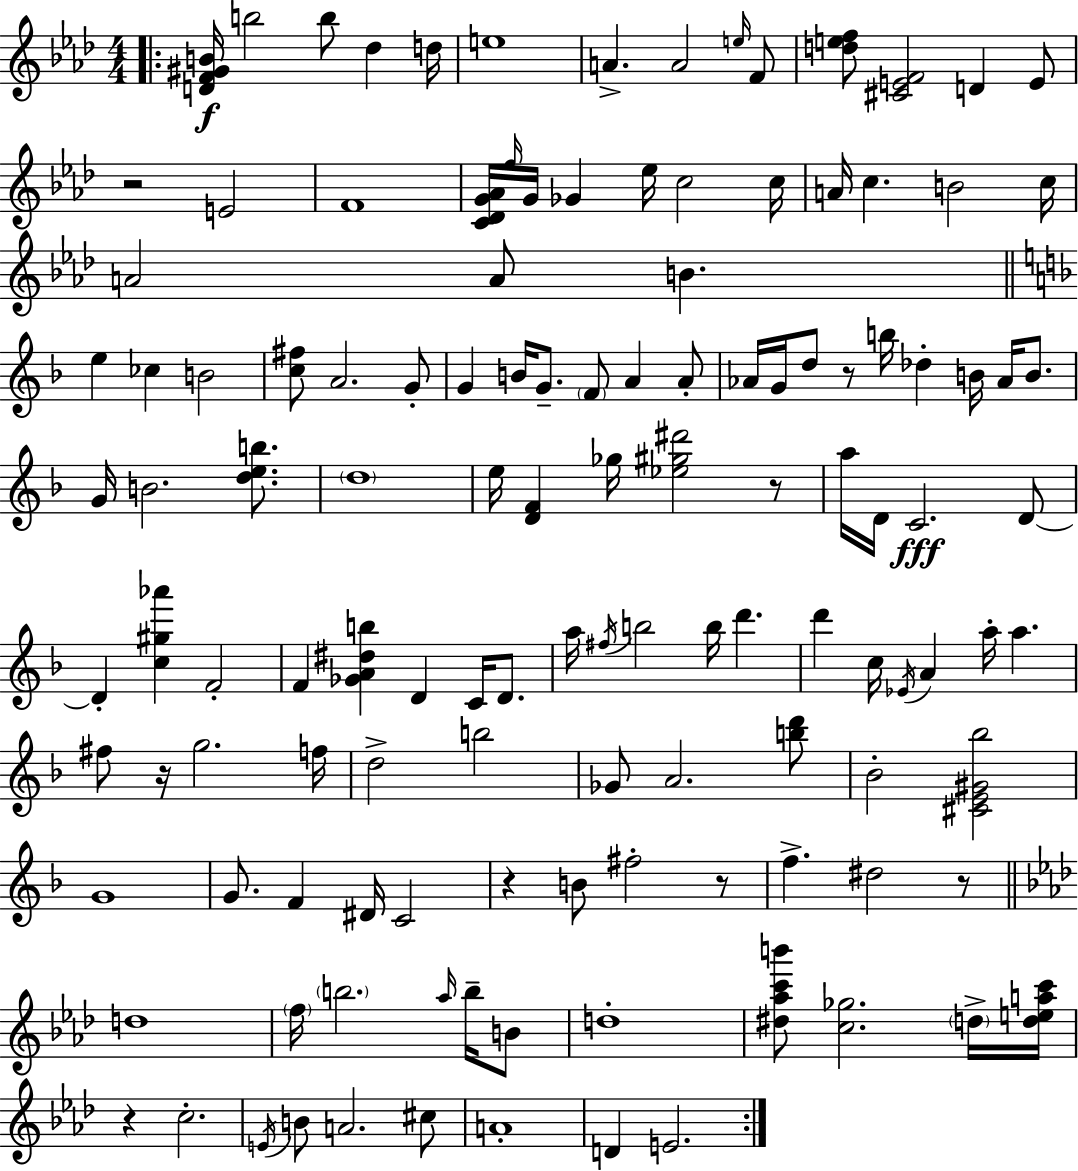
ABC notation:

X:1
T:
M:4/4
L:1/8
K:Ab
|: !f![=DF^G=B]/2 =b4 =b _d2 =d/2 | =e8 | !accent!=A3 =A4 {=e/2} F | [=d=ef] [^C=EF]4 =D2 =E |
z4 =E4 | F8 | [CDGA]/2 {f/2} G/2 _G2 e/2 c4 c/2 | =A/2 c3 =B4 c/2 |
=A4 =A =B3 ||
K:F
e2 _c2 =B4 | [c^f] A6 .G | G2 =B/2 !tenuto!G3/2 F A2 .A | _A/2 G/2 d z =b/2 ._d2 =B/2 _A/2 =B3/2 |
G/2 =B6 [de=b]3/2 | d8 | e/2 [DF]2 _g/2 [_e^g^d']4 z | a/2 D/2 !fff!C6 D- |
.D2 [c^g_a']2 .F4 | F2 [_GA^d=b]2 =D2 C/2 =D3/2 | a/2 {/^f/2} =b4 =b/2 d'3 | d'2 c/2 {/_E/2} A2 .a/2 a3 |
^f z/2 g6 =f/2 | !accent!d4 =b4 | _G A6 [=bd'] | .B4 [^CE^Gb]4 |
G8 | G3/2 F2 ^D/2 C4 | z2 =B .^f4 z | !accent!f3 ^d4 z ||
K:Ab
=d8 | f/2 =b6 {a/2} !tenuto!=b/2 =B | .=d8 | [^dac'=b'] [c_g]6 !accent!=d/2 [=d=e=ac']/2 |
z2 .c6 | {/=E/2} =B =A6 ^c | .=A8 | =D2 =E6 :|